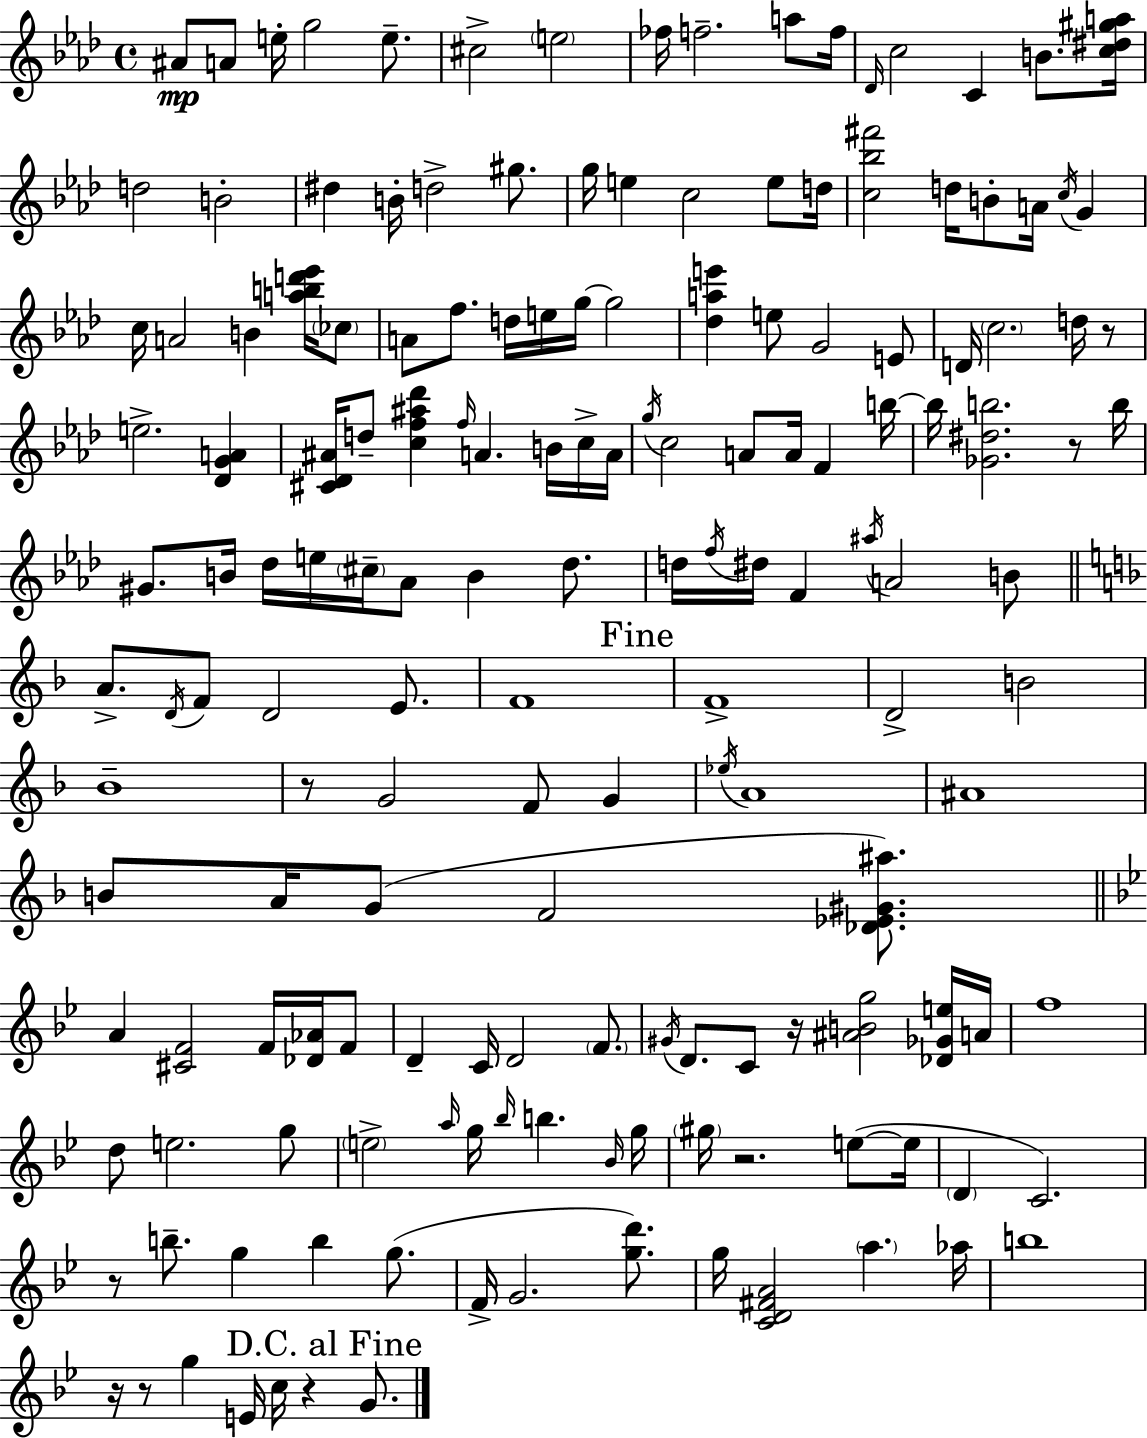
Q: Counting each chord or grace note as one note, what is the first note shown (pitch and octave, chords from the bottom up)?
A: A#4